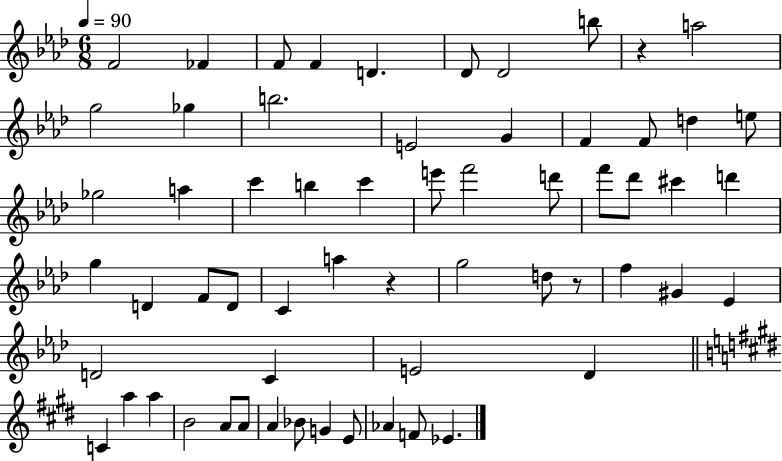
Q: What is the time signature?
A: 6/8